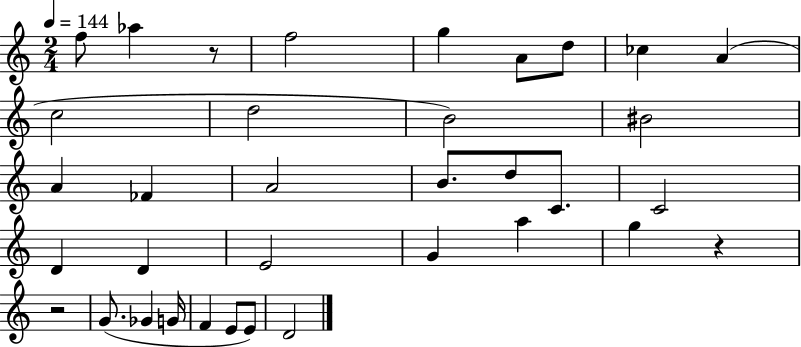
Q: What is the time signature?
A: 2/4